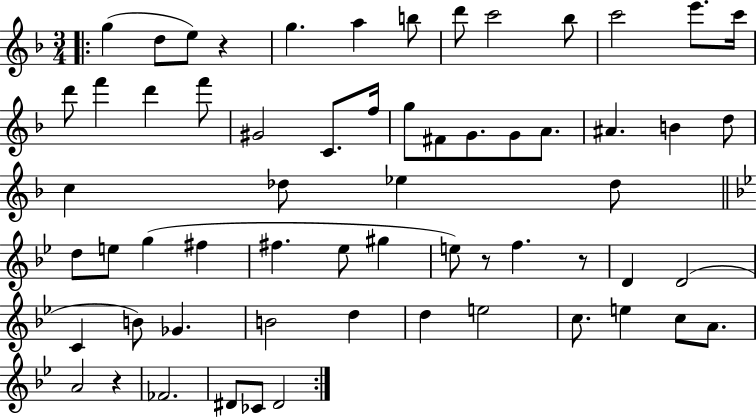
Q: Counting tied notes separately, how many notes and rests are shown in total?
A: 62